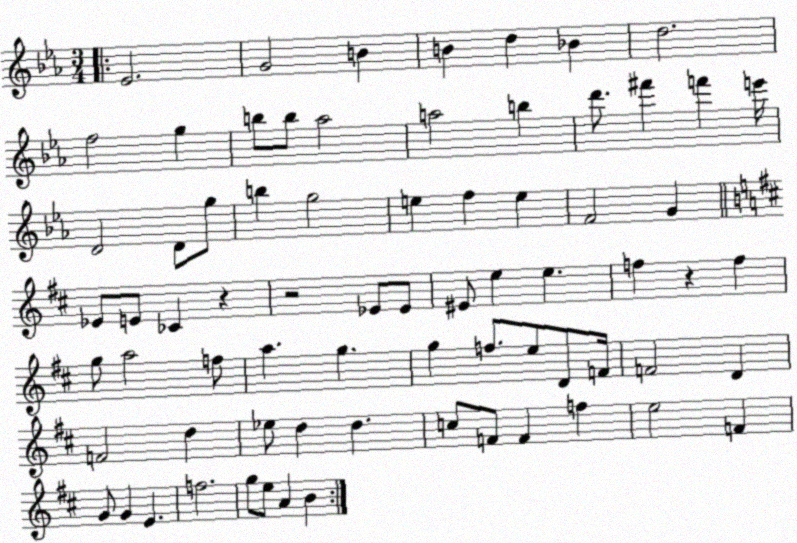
X:1
T:
M:3/4
L:1/8
K:Eb
|: E6 | G4 =B2 | =B2 d2 _B2 | d6 |
f4 g2 | =b =b a4 | =a4 =b2 | d'3/2 ^f'2 =f'2 =e'/2 |
D4 D g | =b2 g4 | =e2 f2 =e2 | F4 G2 ||
K:D
_E =E _C2 z2 | z4 _E _E | ^E =e2 =e3 | =f2 z2 =f2 |
g a4 =f | a3 g3 | g2 =f3/2 e D =F/2 | =F4 D2 |
=F4 d2 | _e d2 d3 | =c =F =F2 =f2 | e4 =F2 |
G G2 E3 | =f6 | g e A2 B2 :|